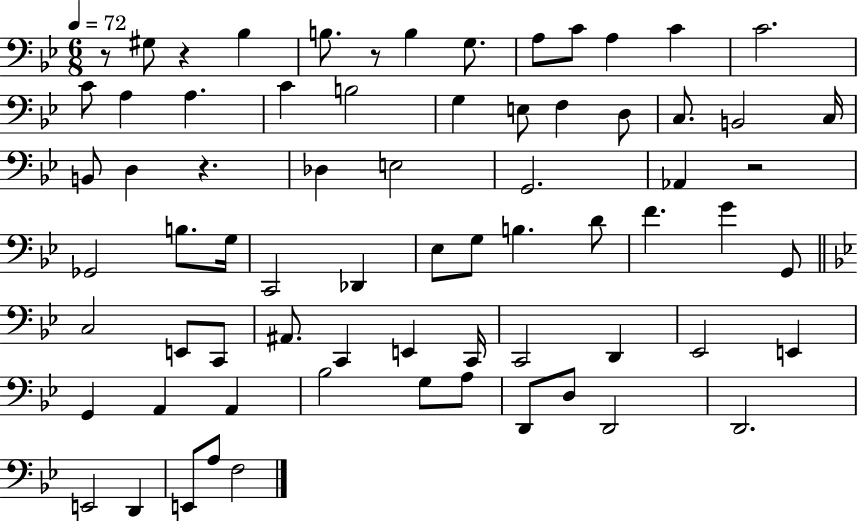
{
  \clef bass
  \numericTimeSignature
  \time 6/8
  \key bes \major
  \tempo 4 = 72
  r8 gis8 r4 bes4 | b8. r8 b4 g8. | a8 c'8 a4 c'4 | c'2. | \break c'8 a4 a4. | c'4 b2 | g4 e8 f4 d8 | c8. b,2 c16 | \break b,8 d4 r4. | des4 e2 | g,2. | aes,4 r2 | \break ges,2 b8. g16 | c,2 des,4 | ees8 g8 b4. d'8 | f'4. g'4 g,8 | \break \bar "||" \break \key bes \major c2 e,8 c,8 | ais,8. c,4 e,4 c,16 | c,2 d,4 | ees,2 e,4 | \break g,4 a,4 a,4 | bes2 g8 a8 | d,8 d8 d,2 | d,2. | \break e,2 d,4 | e,8 a8 f2 | \bar "|."
}